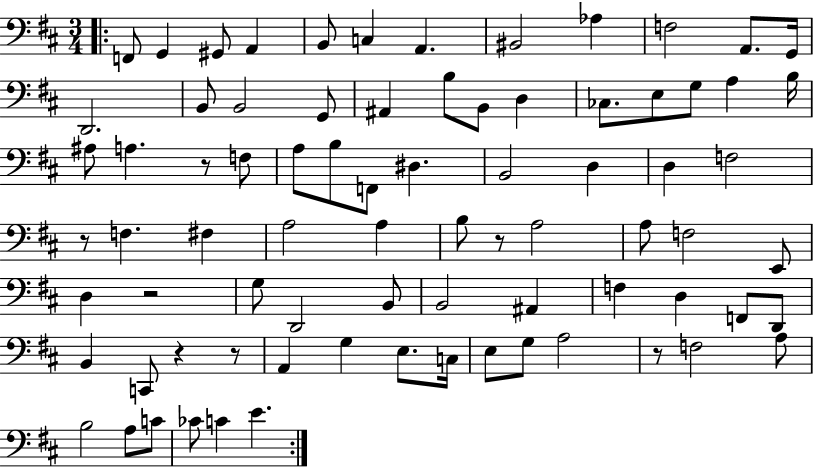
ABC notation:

X:1
T:
M:3/4
L:1/8
K:D clef=bass
|: =F,, G,,2 ^G,, A,,2 | B,, =C,2 A,,3 | ^B,,4 _A,2 | =F,4 A,,3/2 G,,/2 |
D,,6 | B,, B,,4 G,, | ^A,,2 B, B,, D,2 | _C,3/2 E, G, A,2 B,/2 |
^A, =A,3 z =F, | A, B, =F,, ^D,3 | B,,4 D,2 | D,2 =F,4 |
z =F,3 ^F,2 | A,4 A,2 | B, z A,4 | A, =F,4 E,, |
D,2 z4 | G, D,,4 B,, | B,,4 ^A,,2 | =F,2 D,2 =F,, D,, |
B,,2 =C,, z2 z | A,,2 G,2 E,3/2 =C,/2 | E, G, A,4 | z =F,4 A, |
B,4 A, =C | _C =C2 E3 :|